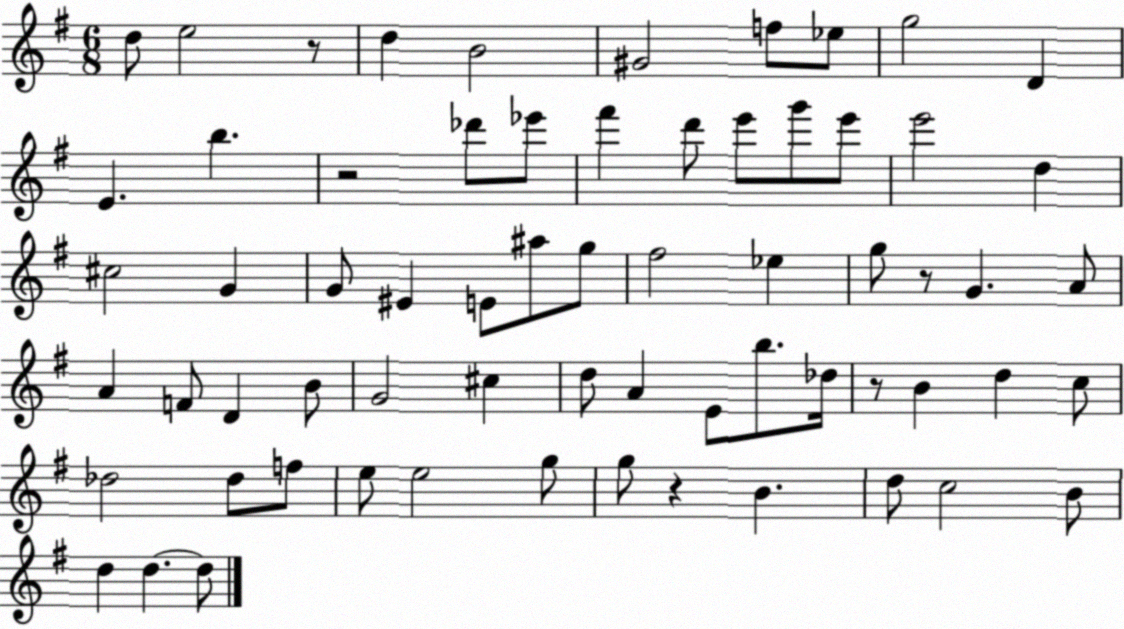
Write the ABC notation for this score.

X:1
T:
M:6/8
L:1/8
K:G
d e4 z | d2 B4 | ^G4 =f _e | g4 D2 |
E3 b3 | z4 _d' _e' | f'2 d' e' g' e' | e'4 d2 |
^c4 G2 | G ^E2 =E ^a g | f4 _e2 | g z G3 A |
A2 =F D2 B | G4 ^c2 | d A2 E b3/2 _d/2 | z B2 d2 c |
_d4 _d =f | e e4 g | g z2 B3 | d c4 B |
d2 d3- d |]